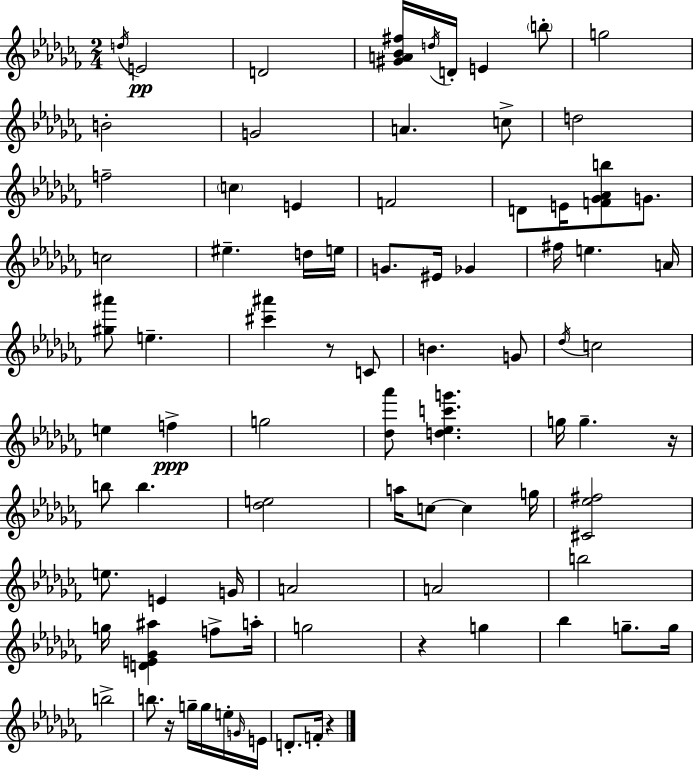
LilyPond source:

{
  \clef treble
  \numericTimeSignature
  \time 2/4
  \key aes \minor
  \acciaccatura { d''16 }\pp e'2 | d'2 | <gis' a' bes' fis''>16 \acciaccatura { d''16 } d'16-. e'4 \parenthesize b''8-. | g''2 | \break b'2-. | g'2 | a'4. c''8-> | d''2 | \break f''2-- | \parenthesize c''4 e'4 | f'2 | d'8 e'16 <f' ges' aes' b''>8 g'8. | \break c''2 | eis''4.-- d''16 e''16 | g'8. eis'16 ges'4 | fis''16 e''4. a'16 | \break <gis'' ais'''>8 e''4.-- | <cis''' ais'''>4 r8 c'8 | b'4. g'8 | \acciaccatura { des''16 } c''2 | \break e''4 f''4->\ppp | g''2 | <des'' aes'''>8 <d'' ees'' c''' g'''>4. | g''16 g''4.-- r16 | \break b''8 b''4. | <des'' e''>2 | a''16 c''8~ c''4 g''16 | <cis' ees'' fis''>2 | \break e''8. e'4 g'16 | a'2 | a'2 | b''2 | \break g''16 <d' e' ges' ais''>4 f''8-> a''16-. | g''2 | r4 g''4 | bes''4 g''8.-- g''16 | \break b''2-> | b''8. r16 g''16-- g''16 e''16-. \grace { g'16 } e'16 | d'8.-. f'16-. r4 | \bar "|."
}